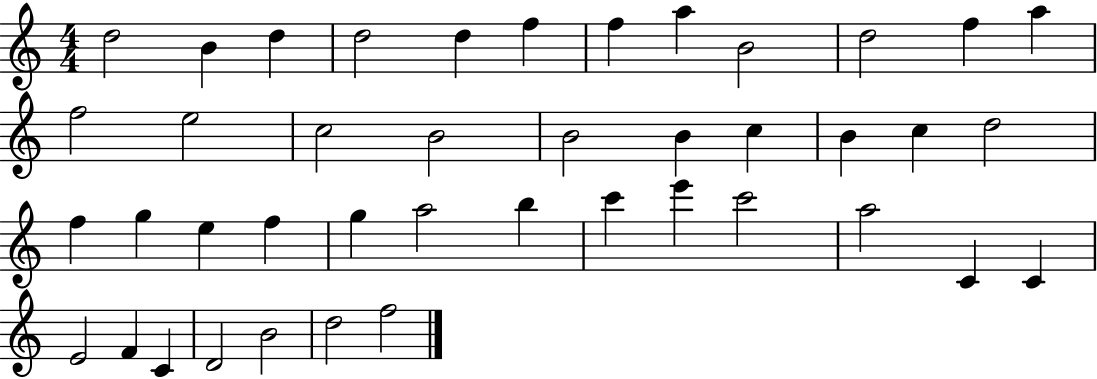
{
  \clef treble
  \numericTimeSignature
  \time 4/4
  \key c \major
  d''2 b'4 d''4 | d''2 d''4 f''4 | f''4 a''4 b'2 | d''2 f''4 a''4 | \break f''2 e''2 | c''2 b'2 | b'2 b'4 c''4 | b'4 c''4 d''2 | \break f''4 g''4 e''4 f''4 | g''4 a''2 b''4 | c'''4 e'''4 c'''2 | a''2 c'4 c'4 | \break e'2 f'4 c'4 | d'2 b'2 | d''2 f''2 | \bar "|."
}